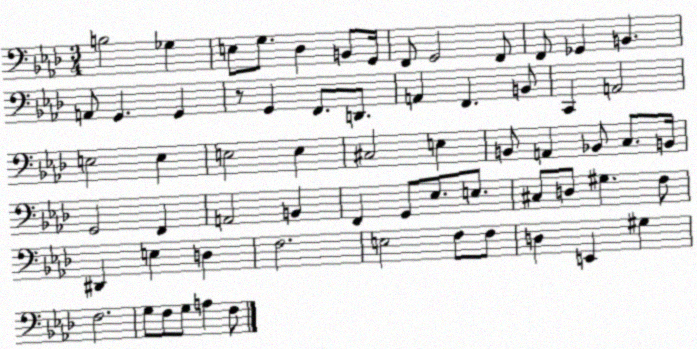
X:1
T:
M:3/4
L:1/8
K:Ab clef=bass
=B,4 _G,2 | =E, G,3/2 D,2 =B,, G,,/2 | F,, G,,4 F,, | F,, _G,,2 =B,,3 |
=A,, G,,3 G,,2 | z G,,2 F,,3/2 =D,,3/2 | =A,,2 F,,3 =B,, | C,,2 =A,,4 |
=E,4 =E,2 | =E,4 =E,2 | ^C,4 =E,2 | =B,, =A,,2 _B,, C,3/2 =B,,/2 |
G,,4 F,,2 | =A,,4 =B,,2 | F,,2 G,, E,3/2 =E,3/2 | ^C, =D, ^G,3 F, |
^D,,2 =E,2 =D,2 | F,6 | =E,4 F, F, | =D,2 =E,,2 ^G,2 |
F,6 | G, F, G, =A,2 F, |]